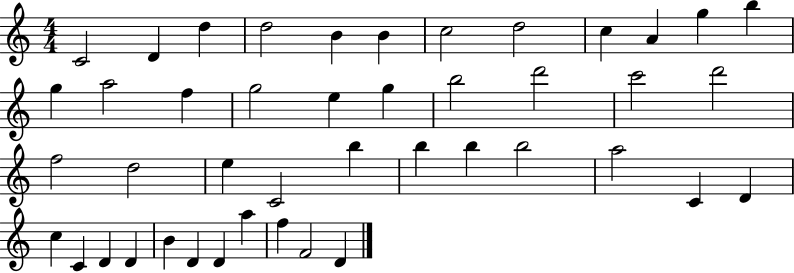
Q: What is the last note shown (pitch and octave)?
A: D4